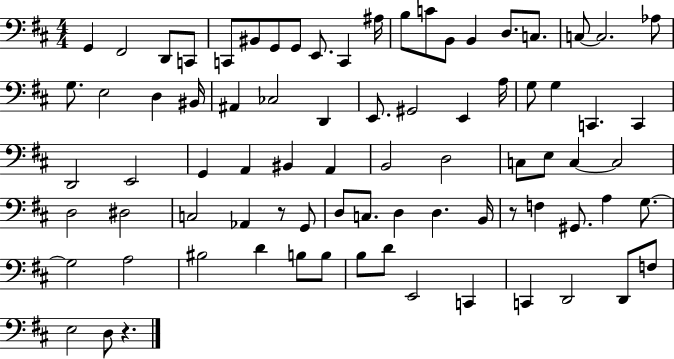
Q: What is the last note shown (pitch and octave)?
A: D3